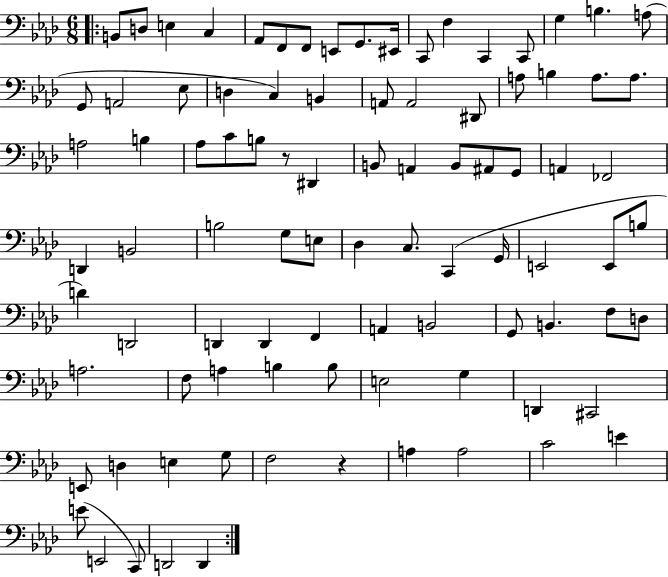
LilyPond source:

{
  \clef bass
  \numericTimeSignature
  \time 6/8
  \key aes \major
  \repeat volta 2 { \bar ".|:" b,8 d8 e4 c4 | aes,8 f,8 f,8 e,8 g,8. eis,16 | c,8 f4 c,4 c,8 | g4 b4. a8( | \break g,8 a,2 ees8 | d4 c4) b,4 | a,8 a,2 dis,8 | a8 b4 a8. a8. | \break a2 b4 | aes8 c'8 b8 r8 dis,4 | b,8 a,4 b,8 ais,8 g,8 | a,4 fes,2 | \break d,4 b,2 | b2 g8 e8 | des4 c8. c,4( g,16 | e,2 e,8 b8 | \break d'4) d,2 | d,4 d,4 f,4 | a,4 b,2 | g,8 b,4. f8 d8 | \break a2. | f8 a4 b4 b8 | e2 g4 | d,4 cis,2 | \break e,8 d4 e4 g8 | f2 r4 | a4 a2 | c'2 e'4 | \break e'8( e,2 c,8) | d,2 d,4 | }
}